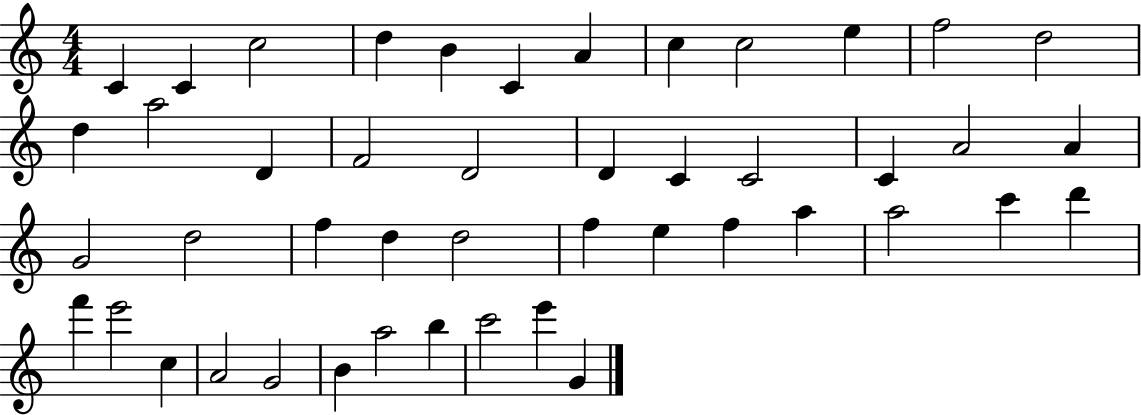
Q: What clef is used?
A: treble